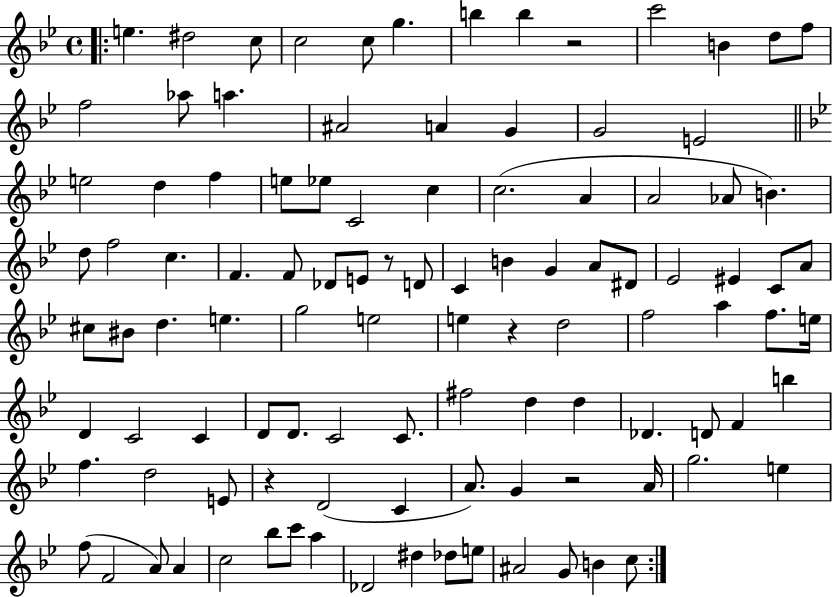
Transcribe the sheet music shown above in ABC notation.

X:1
T:
M:C
L:1/8
K:Bb
|: =e3 ^d4 c | c4 c g3 | =b2 =b2 z4 | c'4 =B2 d f |
f4 _a =a3 | ^A4 =A2 G2 | G4 =E4 ||
K:Gm
=e4 d2 f2 | =e _e C4 c2 | (c6 A2 | A4 _A =B3) |
d f4 c3 | F3 F _D =E z =D | C2 =B2 G2 A ^D | E4 ^E2 C A |
^c ^B d3 =e3 | g4 =e4 | =e2 z2 d4 | f4 a2 f3/2 =e/2 |
D2 C4 C2 | D D3/2 C4 C3/2 | ^f4 d2 d2 | _D3 =D F2 =b2 |
f3 d4 =E | z2 (D4 C2 | A3/2) G2 z4 A/2 | g6 =e2 |
(f F4 A) A2 | c4 b c' a2 | _D4 ^d2 _d =e | ^A4 G =B2 c :|